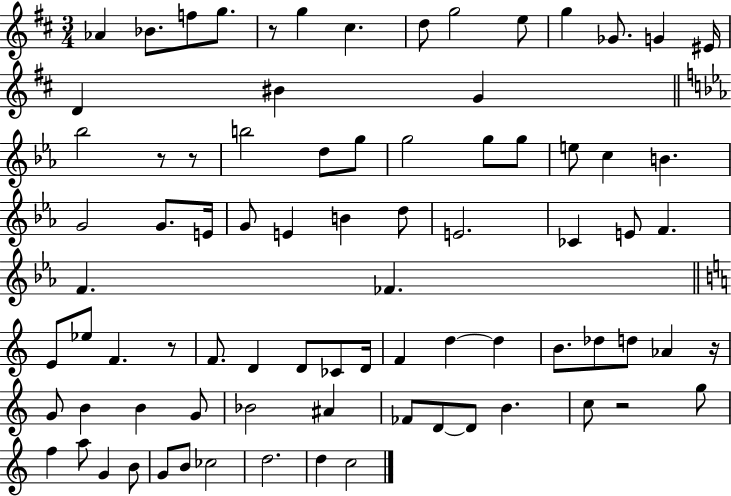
X:1
T:
M:3/4
L:1/8
K:D
_A2 _B3/2 =f g3/2 | z g2 c3 | d g4 e | g2 _G3/2 =G2 ^E/2 |
D2 ^B2 G2 ||
K:Eb
b4 z z | =b4 d g | g4 g g | =e c2 =B3 |
G4 G3/2 =E/2 | G =E2 =B2 d | =E6 | _C2 =E F3 |
F3 _F3 ||
K:C
E _e F3 z | F3/2 D2 D _C D/2 | F2 d2- d2 | B3/2 _d =d _A2 z/2 |
G B2 B2 G | _B4 ^A2 | _F D- D B3 | c z4 g |
f2 a G2 B | G B _c4 | d6 | d2 c4 |]